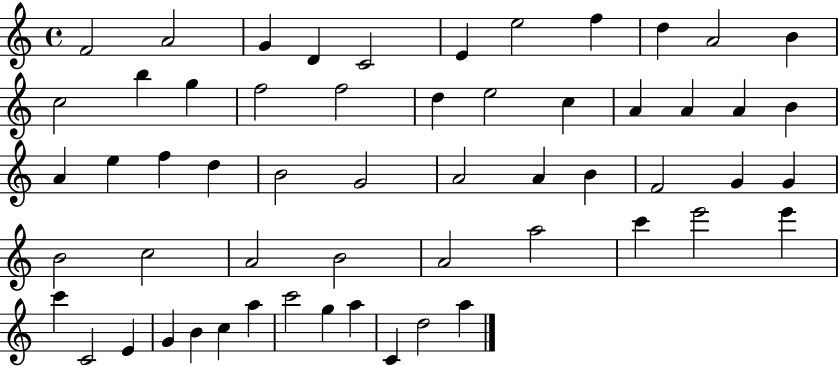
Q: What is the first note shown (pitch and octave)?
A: F4